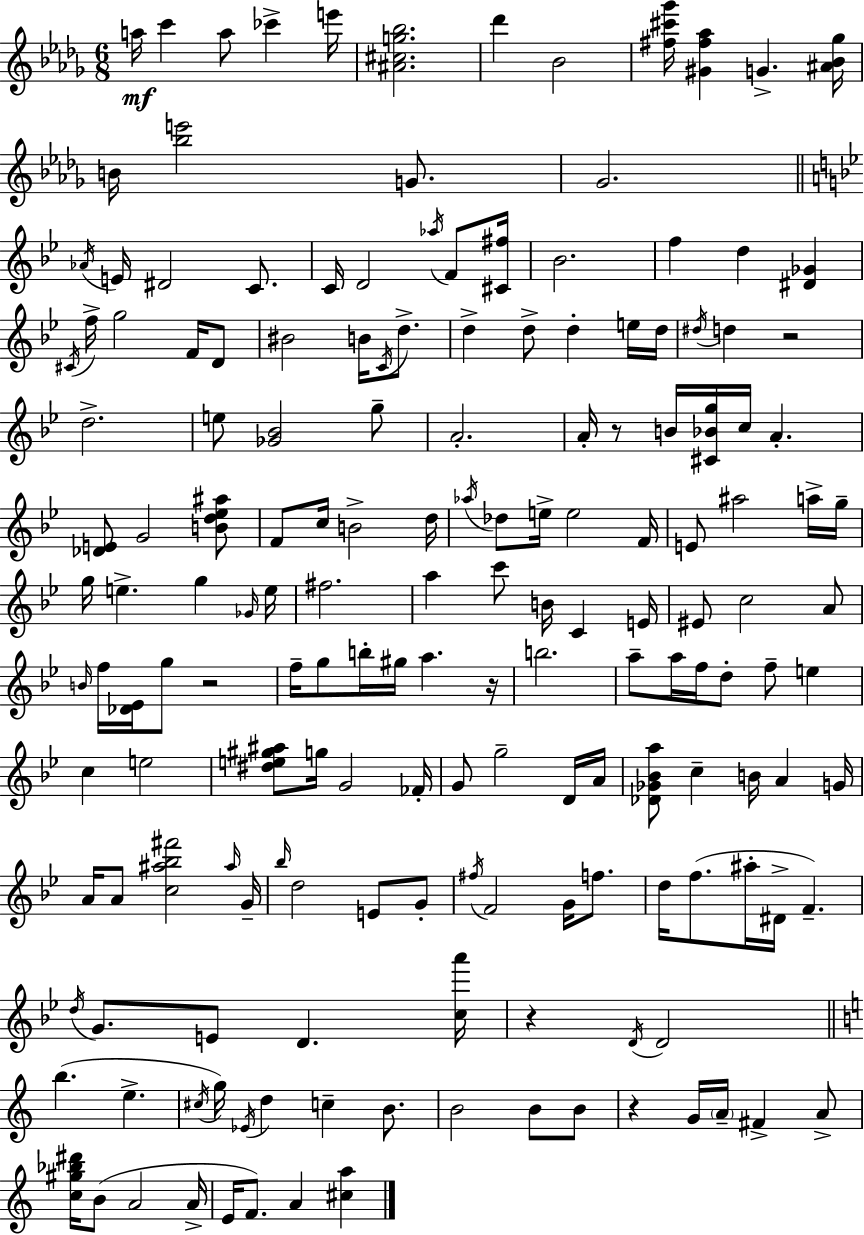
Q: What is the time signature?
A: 6/8